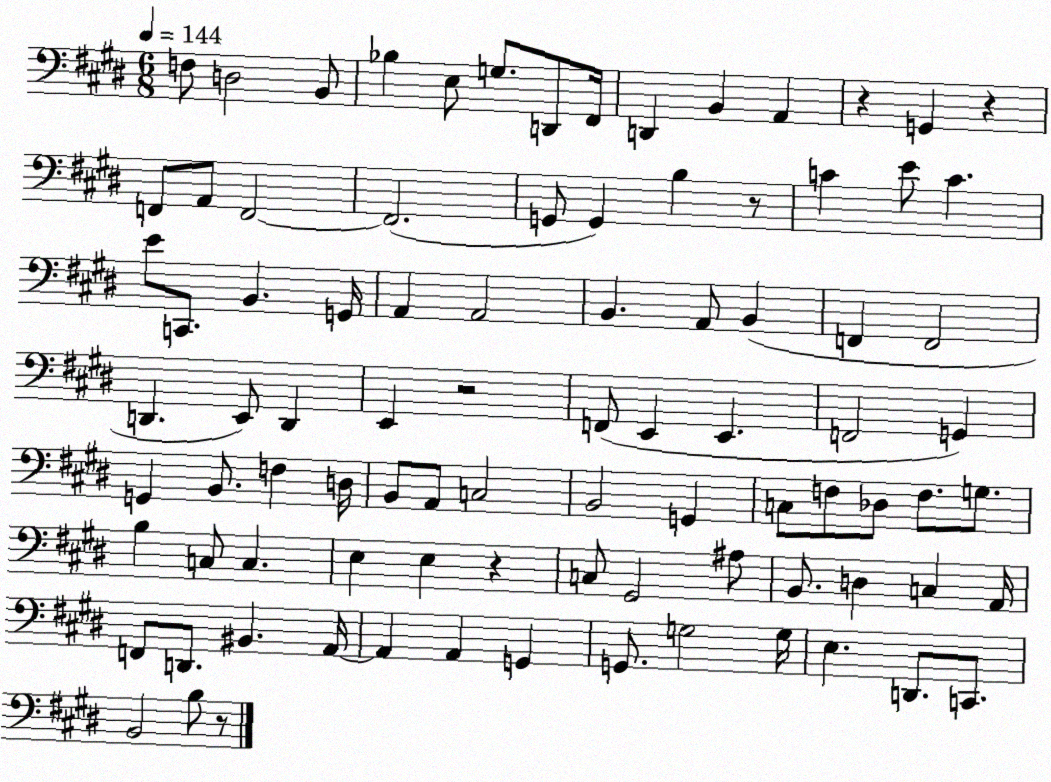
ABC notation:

X:1
T:
M:6/8
L:1/8
Q:1/4=144
K:E clef=bass
=F, =D,4 B,, | _B,2 E, =G,3/2 =D,, F,,/2 | =D,,2 B,,2 A,,2 | z2 =G,,2 z2 |
=F,, A,, =F,,4- | (=F,,6 | =G,, =G,,2) B,2 z | =C2 E =C3 |
E =C,,3/2 B,,3 =G,,/2 | A,,2 A,,4 | B,,3 A,, (B,,2 | =F,,2 =F,,4 |
=D,,3 E,,) =D,,2 | E,,2 z4 | (=F,, E,,2 E,,3 | =F,,4 =G,,2) |
=G,,2 B,,3/2 =F,2 =D,/2 | B,, A,, =C,4 | B,,4 =G,,2 | =C, =F, _D, =F,3/2 =G,3/2 |
B,2 =C, =C,3 | E,2 E,2 z2 | =C, G,,4 ^A, | B,,3/2 =D,2 =C,2 A,,/2 |
=F,, =D,,3/2 ^B,,3 A,,/2- | A,,2 A,,2 =G,,2 | =G,,3/2 =G,4 =G,/2 | E,3 =D,,3/2 =C,,3/2 |
B,,4 B, z |]